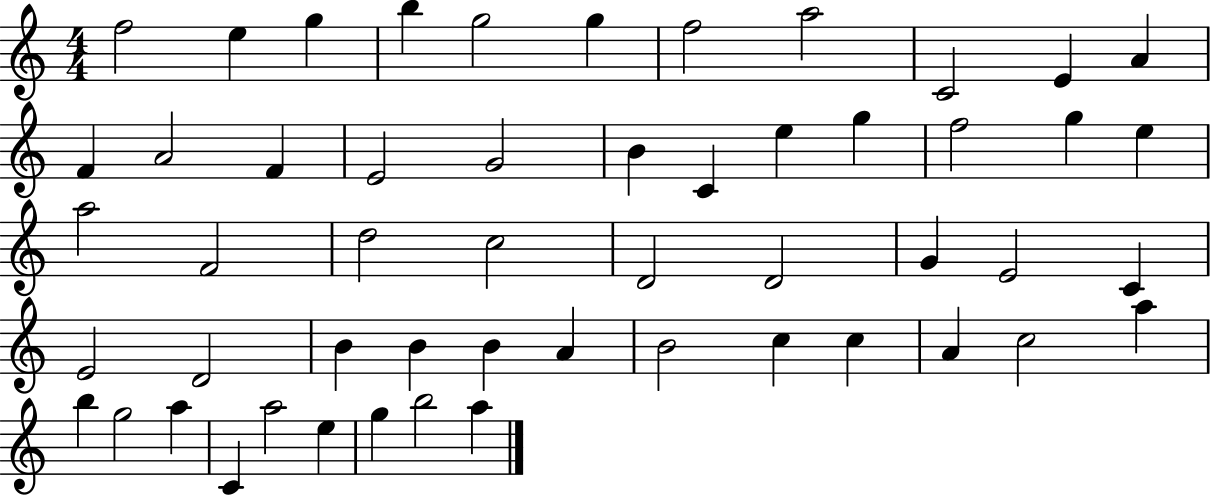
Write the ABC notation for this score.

X:1
T:
M:4/4
L:1/8
K:C
f4 e2 g2 | b2 g4 g2 | f4 a4 | C4 E2 A2 |
F2 A4 F2 | E4 G4 | B2 C2 e2 g2 | f4 g2 e2 |
a4 F4 | d4 c4 | D4 D4 | G2 E4 C2 |
E4 D4 | B2 B2 B2 A2 | B4 c2 c2 | A2 c4 a2 |
b2 g4 a2 | C2 a4 e2 | g2 b4 a2 |]